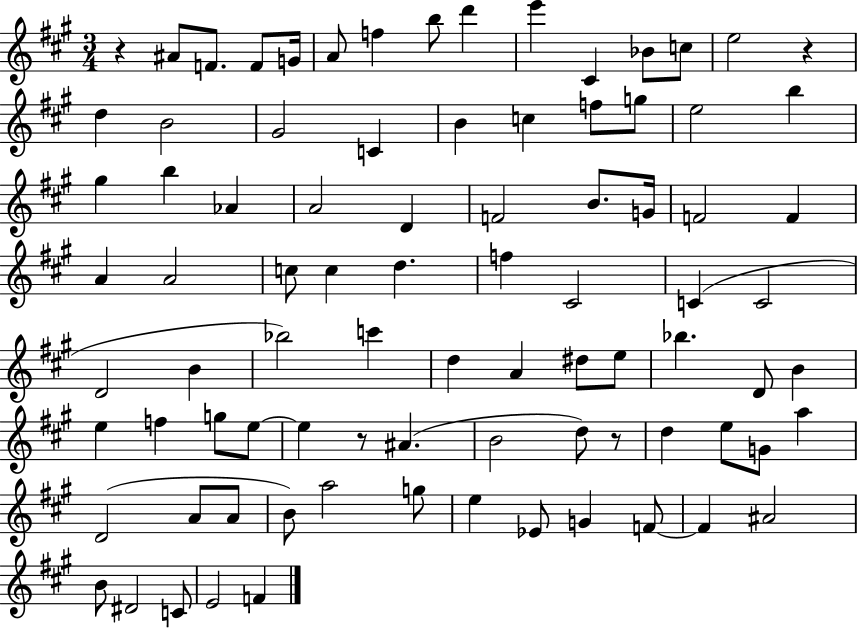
{
  \clef treble
  \numericTimeSignature
  \time 3/4
  \key a \major
  r4 ais'8 f'8. f'8 g'16 | a'8 f''4 b''8 d'''4 | e'''4 cis'4 bes'8 c''8 | e''2 r4 | \break d''4 b'2 | gis'2 c'4 | b'4 c''4 f''8 g''8 | e''2 b''4 | \break gis''4 b''4 aes'4 | a'2 d'4 | f'2 b'8. g'16 | f'2 f'4 | \break a'4 a'2 | c''8 c''4 d''4. | f''4 cis'2 | c'4( c'2 | \break d'2 b'4 | bes''2) c'''4 | d''4 a'4 dis''8 e''8 | bes''4. d'8 b'4 | \break e''4 f''4 g''8 e''8~ | e''4 r8 ais'4.( | b'2 d''8) r8 | d''4 e''8 g'8 a''4 | \break d'2( a'8 a'8 | b'8) a''2 g''8 | e''4 ees'8 g'4 f'8~ | f'4 ais'2 | \break b'8 dis'2 c'8 | e'2 f'4 | \bar "|."
}